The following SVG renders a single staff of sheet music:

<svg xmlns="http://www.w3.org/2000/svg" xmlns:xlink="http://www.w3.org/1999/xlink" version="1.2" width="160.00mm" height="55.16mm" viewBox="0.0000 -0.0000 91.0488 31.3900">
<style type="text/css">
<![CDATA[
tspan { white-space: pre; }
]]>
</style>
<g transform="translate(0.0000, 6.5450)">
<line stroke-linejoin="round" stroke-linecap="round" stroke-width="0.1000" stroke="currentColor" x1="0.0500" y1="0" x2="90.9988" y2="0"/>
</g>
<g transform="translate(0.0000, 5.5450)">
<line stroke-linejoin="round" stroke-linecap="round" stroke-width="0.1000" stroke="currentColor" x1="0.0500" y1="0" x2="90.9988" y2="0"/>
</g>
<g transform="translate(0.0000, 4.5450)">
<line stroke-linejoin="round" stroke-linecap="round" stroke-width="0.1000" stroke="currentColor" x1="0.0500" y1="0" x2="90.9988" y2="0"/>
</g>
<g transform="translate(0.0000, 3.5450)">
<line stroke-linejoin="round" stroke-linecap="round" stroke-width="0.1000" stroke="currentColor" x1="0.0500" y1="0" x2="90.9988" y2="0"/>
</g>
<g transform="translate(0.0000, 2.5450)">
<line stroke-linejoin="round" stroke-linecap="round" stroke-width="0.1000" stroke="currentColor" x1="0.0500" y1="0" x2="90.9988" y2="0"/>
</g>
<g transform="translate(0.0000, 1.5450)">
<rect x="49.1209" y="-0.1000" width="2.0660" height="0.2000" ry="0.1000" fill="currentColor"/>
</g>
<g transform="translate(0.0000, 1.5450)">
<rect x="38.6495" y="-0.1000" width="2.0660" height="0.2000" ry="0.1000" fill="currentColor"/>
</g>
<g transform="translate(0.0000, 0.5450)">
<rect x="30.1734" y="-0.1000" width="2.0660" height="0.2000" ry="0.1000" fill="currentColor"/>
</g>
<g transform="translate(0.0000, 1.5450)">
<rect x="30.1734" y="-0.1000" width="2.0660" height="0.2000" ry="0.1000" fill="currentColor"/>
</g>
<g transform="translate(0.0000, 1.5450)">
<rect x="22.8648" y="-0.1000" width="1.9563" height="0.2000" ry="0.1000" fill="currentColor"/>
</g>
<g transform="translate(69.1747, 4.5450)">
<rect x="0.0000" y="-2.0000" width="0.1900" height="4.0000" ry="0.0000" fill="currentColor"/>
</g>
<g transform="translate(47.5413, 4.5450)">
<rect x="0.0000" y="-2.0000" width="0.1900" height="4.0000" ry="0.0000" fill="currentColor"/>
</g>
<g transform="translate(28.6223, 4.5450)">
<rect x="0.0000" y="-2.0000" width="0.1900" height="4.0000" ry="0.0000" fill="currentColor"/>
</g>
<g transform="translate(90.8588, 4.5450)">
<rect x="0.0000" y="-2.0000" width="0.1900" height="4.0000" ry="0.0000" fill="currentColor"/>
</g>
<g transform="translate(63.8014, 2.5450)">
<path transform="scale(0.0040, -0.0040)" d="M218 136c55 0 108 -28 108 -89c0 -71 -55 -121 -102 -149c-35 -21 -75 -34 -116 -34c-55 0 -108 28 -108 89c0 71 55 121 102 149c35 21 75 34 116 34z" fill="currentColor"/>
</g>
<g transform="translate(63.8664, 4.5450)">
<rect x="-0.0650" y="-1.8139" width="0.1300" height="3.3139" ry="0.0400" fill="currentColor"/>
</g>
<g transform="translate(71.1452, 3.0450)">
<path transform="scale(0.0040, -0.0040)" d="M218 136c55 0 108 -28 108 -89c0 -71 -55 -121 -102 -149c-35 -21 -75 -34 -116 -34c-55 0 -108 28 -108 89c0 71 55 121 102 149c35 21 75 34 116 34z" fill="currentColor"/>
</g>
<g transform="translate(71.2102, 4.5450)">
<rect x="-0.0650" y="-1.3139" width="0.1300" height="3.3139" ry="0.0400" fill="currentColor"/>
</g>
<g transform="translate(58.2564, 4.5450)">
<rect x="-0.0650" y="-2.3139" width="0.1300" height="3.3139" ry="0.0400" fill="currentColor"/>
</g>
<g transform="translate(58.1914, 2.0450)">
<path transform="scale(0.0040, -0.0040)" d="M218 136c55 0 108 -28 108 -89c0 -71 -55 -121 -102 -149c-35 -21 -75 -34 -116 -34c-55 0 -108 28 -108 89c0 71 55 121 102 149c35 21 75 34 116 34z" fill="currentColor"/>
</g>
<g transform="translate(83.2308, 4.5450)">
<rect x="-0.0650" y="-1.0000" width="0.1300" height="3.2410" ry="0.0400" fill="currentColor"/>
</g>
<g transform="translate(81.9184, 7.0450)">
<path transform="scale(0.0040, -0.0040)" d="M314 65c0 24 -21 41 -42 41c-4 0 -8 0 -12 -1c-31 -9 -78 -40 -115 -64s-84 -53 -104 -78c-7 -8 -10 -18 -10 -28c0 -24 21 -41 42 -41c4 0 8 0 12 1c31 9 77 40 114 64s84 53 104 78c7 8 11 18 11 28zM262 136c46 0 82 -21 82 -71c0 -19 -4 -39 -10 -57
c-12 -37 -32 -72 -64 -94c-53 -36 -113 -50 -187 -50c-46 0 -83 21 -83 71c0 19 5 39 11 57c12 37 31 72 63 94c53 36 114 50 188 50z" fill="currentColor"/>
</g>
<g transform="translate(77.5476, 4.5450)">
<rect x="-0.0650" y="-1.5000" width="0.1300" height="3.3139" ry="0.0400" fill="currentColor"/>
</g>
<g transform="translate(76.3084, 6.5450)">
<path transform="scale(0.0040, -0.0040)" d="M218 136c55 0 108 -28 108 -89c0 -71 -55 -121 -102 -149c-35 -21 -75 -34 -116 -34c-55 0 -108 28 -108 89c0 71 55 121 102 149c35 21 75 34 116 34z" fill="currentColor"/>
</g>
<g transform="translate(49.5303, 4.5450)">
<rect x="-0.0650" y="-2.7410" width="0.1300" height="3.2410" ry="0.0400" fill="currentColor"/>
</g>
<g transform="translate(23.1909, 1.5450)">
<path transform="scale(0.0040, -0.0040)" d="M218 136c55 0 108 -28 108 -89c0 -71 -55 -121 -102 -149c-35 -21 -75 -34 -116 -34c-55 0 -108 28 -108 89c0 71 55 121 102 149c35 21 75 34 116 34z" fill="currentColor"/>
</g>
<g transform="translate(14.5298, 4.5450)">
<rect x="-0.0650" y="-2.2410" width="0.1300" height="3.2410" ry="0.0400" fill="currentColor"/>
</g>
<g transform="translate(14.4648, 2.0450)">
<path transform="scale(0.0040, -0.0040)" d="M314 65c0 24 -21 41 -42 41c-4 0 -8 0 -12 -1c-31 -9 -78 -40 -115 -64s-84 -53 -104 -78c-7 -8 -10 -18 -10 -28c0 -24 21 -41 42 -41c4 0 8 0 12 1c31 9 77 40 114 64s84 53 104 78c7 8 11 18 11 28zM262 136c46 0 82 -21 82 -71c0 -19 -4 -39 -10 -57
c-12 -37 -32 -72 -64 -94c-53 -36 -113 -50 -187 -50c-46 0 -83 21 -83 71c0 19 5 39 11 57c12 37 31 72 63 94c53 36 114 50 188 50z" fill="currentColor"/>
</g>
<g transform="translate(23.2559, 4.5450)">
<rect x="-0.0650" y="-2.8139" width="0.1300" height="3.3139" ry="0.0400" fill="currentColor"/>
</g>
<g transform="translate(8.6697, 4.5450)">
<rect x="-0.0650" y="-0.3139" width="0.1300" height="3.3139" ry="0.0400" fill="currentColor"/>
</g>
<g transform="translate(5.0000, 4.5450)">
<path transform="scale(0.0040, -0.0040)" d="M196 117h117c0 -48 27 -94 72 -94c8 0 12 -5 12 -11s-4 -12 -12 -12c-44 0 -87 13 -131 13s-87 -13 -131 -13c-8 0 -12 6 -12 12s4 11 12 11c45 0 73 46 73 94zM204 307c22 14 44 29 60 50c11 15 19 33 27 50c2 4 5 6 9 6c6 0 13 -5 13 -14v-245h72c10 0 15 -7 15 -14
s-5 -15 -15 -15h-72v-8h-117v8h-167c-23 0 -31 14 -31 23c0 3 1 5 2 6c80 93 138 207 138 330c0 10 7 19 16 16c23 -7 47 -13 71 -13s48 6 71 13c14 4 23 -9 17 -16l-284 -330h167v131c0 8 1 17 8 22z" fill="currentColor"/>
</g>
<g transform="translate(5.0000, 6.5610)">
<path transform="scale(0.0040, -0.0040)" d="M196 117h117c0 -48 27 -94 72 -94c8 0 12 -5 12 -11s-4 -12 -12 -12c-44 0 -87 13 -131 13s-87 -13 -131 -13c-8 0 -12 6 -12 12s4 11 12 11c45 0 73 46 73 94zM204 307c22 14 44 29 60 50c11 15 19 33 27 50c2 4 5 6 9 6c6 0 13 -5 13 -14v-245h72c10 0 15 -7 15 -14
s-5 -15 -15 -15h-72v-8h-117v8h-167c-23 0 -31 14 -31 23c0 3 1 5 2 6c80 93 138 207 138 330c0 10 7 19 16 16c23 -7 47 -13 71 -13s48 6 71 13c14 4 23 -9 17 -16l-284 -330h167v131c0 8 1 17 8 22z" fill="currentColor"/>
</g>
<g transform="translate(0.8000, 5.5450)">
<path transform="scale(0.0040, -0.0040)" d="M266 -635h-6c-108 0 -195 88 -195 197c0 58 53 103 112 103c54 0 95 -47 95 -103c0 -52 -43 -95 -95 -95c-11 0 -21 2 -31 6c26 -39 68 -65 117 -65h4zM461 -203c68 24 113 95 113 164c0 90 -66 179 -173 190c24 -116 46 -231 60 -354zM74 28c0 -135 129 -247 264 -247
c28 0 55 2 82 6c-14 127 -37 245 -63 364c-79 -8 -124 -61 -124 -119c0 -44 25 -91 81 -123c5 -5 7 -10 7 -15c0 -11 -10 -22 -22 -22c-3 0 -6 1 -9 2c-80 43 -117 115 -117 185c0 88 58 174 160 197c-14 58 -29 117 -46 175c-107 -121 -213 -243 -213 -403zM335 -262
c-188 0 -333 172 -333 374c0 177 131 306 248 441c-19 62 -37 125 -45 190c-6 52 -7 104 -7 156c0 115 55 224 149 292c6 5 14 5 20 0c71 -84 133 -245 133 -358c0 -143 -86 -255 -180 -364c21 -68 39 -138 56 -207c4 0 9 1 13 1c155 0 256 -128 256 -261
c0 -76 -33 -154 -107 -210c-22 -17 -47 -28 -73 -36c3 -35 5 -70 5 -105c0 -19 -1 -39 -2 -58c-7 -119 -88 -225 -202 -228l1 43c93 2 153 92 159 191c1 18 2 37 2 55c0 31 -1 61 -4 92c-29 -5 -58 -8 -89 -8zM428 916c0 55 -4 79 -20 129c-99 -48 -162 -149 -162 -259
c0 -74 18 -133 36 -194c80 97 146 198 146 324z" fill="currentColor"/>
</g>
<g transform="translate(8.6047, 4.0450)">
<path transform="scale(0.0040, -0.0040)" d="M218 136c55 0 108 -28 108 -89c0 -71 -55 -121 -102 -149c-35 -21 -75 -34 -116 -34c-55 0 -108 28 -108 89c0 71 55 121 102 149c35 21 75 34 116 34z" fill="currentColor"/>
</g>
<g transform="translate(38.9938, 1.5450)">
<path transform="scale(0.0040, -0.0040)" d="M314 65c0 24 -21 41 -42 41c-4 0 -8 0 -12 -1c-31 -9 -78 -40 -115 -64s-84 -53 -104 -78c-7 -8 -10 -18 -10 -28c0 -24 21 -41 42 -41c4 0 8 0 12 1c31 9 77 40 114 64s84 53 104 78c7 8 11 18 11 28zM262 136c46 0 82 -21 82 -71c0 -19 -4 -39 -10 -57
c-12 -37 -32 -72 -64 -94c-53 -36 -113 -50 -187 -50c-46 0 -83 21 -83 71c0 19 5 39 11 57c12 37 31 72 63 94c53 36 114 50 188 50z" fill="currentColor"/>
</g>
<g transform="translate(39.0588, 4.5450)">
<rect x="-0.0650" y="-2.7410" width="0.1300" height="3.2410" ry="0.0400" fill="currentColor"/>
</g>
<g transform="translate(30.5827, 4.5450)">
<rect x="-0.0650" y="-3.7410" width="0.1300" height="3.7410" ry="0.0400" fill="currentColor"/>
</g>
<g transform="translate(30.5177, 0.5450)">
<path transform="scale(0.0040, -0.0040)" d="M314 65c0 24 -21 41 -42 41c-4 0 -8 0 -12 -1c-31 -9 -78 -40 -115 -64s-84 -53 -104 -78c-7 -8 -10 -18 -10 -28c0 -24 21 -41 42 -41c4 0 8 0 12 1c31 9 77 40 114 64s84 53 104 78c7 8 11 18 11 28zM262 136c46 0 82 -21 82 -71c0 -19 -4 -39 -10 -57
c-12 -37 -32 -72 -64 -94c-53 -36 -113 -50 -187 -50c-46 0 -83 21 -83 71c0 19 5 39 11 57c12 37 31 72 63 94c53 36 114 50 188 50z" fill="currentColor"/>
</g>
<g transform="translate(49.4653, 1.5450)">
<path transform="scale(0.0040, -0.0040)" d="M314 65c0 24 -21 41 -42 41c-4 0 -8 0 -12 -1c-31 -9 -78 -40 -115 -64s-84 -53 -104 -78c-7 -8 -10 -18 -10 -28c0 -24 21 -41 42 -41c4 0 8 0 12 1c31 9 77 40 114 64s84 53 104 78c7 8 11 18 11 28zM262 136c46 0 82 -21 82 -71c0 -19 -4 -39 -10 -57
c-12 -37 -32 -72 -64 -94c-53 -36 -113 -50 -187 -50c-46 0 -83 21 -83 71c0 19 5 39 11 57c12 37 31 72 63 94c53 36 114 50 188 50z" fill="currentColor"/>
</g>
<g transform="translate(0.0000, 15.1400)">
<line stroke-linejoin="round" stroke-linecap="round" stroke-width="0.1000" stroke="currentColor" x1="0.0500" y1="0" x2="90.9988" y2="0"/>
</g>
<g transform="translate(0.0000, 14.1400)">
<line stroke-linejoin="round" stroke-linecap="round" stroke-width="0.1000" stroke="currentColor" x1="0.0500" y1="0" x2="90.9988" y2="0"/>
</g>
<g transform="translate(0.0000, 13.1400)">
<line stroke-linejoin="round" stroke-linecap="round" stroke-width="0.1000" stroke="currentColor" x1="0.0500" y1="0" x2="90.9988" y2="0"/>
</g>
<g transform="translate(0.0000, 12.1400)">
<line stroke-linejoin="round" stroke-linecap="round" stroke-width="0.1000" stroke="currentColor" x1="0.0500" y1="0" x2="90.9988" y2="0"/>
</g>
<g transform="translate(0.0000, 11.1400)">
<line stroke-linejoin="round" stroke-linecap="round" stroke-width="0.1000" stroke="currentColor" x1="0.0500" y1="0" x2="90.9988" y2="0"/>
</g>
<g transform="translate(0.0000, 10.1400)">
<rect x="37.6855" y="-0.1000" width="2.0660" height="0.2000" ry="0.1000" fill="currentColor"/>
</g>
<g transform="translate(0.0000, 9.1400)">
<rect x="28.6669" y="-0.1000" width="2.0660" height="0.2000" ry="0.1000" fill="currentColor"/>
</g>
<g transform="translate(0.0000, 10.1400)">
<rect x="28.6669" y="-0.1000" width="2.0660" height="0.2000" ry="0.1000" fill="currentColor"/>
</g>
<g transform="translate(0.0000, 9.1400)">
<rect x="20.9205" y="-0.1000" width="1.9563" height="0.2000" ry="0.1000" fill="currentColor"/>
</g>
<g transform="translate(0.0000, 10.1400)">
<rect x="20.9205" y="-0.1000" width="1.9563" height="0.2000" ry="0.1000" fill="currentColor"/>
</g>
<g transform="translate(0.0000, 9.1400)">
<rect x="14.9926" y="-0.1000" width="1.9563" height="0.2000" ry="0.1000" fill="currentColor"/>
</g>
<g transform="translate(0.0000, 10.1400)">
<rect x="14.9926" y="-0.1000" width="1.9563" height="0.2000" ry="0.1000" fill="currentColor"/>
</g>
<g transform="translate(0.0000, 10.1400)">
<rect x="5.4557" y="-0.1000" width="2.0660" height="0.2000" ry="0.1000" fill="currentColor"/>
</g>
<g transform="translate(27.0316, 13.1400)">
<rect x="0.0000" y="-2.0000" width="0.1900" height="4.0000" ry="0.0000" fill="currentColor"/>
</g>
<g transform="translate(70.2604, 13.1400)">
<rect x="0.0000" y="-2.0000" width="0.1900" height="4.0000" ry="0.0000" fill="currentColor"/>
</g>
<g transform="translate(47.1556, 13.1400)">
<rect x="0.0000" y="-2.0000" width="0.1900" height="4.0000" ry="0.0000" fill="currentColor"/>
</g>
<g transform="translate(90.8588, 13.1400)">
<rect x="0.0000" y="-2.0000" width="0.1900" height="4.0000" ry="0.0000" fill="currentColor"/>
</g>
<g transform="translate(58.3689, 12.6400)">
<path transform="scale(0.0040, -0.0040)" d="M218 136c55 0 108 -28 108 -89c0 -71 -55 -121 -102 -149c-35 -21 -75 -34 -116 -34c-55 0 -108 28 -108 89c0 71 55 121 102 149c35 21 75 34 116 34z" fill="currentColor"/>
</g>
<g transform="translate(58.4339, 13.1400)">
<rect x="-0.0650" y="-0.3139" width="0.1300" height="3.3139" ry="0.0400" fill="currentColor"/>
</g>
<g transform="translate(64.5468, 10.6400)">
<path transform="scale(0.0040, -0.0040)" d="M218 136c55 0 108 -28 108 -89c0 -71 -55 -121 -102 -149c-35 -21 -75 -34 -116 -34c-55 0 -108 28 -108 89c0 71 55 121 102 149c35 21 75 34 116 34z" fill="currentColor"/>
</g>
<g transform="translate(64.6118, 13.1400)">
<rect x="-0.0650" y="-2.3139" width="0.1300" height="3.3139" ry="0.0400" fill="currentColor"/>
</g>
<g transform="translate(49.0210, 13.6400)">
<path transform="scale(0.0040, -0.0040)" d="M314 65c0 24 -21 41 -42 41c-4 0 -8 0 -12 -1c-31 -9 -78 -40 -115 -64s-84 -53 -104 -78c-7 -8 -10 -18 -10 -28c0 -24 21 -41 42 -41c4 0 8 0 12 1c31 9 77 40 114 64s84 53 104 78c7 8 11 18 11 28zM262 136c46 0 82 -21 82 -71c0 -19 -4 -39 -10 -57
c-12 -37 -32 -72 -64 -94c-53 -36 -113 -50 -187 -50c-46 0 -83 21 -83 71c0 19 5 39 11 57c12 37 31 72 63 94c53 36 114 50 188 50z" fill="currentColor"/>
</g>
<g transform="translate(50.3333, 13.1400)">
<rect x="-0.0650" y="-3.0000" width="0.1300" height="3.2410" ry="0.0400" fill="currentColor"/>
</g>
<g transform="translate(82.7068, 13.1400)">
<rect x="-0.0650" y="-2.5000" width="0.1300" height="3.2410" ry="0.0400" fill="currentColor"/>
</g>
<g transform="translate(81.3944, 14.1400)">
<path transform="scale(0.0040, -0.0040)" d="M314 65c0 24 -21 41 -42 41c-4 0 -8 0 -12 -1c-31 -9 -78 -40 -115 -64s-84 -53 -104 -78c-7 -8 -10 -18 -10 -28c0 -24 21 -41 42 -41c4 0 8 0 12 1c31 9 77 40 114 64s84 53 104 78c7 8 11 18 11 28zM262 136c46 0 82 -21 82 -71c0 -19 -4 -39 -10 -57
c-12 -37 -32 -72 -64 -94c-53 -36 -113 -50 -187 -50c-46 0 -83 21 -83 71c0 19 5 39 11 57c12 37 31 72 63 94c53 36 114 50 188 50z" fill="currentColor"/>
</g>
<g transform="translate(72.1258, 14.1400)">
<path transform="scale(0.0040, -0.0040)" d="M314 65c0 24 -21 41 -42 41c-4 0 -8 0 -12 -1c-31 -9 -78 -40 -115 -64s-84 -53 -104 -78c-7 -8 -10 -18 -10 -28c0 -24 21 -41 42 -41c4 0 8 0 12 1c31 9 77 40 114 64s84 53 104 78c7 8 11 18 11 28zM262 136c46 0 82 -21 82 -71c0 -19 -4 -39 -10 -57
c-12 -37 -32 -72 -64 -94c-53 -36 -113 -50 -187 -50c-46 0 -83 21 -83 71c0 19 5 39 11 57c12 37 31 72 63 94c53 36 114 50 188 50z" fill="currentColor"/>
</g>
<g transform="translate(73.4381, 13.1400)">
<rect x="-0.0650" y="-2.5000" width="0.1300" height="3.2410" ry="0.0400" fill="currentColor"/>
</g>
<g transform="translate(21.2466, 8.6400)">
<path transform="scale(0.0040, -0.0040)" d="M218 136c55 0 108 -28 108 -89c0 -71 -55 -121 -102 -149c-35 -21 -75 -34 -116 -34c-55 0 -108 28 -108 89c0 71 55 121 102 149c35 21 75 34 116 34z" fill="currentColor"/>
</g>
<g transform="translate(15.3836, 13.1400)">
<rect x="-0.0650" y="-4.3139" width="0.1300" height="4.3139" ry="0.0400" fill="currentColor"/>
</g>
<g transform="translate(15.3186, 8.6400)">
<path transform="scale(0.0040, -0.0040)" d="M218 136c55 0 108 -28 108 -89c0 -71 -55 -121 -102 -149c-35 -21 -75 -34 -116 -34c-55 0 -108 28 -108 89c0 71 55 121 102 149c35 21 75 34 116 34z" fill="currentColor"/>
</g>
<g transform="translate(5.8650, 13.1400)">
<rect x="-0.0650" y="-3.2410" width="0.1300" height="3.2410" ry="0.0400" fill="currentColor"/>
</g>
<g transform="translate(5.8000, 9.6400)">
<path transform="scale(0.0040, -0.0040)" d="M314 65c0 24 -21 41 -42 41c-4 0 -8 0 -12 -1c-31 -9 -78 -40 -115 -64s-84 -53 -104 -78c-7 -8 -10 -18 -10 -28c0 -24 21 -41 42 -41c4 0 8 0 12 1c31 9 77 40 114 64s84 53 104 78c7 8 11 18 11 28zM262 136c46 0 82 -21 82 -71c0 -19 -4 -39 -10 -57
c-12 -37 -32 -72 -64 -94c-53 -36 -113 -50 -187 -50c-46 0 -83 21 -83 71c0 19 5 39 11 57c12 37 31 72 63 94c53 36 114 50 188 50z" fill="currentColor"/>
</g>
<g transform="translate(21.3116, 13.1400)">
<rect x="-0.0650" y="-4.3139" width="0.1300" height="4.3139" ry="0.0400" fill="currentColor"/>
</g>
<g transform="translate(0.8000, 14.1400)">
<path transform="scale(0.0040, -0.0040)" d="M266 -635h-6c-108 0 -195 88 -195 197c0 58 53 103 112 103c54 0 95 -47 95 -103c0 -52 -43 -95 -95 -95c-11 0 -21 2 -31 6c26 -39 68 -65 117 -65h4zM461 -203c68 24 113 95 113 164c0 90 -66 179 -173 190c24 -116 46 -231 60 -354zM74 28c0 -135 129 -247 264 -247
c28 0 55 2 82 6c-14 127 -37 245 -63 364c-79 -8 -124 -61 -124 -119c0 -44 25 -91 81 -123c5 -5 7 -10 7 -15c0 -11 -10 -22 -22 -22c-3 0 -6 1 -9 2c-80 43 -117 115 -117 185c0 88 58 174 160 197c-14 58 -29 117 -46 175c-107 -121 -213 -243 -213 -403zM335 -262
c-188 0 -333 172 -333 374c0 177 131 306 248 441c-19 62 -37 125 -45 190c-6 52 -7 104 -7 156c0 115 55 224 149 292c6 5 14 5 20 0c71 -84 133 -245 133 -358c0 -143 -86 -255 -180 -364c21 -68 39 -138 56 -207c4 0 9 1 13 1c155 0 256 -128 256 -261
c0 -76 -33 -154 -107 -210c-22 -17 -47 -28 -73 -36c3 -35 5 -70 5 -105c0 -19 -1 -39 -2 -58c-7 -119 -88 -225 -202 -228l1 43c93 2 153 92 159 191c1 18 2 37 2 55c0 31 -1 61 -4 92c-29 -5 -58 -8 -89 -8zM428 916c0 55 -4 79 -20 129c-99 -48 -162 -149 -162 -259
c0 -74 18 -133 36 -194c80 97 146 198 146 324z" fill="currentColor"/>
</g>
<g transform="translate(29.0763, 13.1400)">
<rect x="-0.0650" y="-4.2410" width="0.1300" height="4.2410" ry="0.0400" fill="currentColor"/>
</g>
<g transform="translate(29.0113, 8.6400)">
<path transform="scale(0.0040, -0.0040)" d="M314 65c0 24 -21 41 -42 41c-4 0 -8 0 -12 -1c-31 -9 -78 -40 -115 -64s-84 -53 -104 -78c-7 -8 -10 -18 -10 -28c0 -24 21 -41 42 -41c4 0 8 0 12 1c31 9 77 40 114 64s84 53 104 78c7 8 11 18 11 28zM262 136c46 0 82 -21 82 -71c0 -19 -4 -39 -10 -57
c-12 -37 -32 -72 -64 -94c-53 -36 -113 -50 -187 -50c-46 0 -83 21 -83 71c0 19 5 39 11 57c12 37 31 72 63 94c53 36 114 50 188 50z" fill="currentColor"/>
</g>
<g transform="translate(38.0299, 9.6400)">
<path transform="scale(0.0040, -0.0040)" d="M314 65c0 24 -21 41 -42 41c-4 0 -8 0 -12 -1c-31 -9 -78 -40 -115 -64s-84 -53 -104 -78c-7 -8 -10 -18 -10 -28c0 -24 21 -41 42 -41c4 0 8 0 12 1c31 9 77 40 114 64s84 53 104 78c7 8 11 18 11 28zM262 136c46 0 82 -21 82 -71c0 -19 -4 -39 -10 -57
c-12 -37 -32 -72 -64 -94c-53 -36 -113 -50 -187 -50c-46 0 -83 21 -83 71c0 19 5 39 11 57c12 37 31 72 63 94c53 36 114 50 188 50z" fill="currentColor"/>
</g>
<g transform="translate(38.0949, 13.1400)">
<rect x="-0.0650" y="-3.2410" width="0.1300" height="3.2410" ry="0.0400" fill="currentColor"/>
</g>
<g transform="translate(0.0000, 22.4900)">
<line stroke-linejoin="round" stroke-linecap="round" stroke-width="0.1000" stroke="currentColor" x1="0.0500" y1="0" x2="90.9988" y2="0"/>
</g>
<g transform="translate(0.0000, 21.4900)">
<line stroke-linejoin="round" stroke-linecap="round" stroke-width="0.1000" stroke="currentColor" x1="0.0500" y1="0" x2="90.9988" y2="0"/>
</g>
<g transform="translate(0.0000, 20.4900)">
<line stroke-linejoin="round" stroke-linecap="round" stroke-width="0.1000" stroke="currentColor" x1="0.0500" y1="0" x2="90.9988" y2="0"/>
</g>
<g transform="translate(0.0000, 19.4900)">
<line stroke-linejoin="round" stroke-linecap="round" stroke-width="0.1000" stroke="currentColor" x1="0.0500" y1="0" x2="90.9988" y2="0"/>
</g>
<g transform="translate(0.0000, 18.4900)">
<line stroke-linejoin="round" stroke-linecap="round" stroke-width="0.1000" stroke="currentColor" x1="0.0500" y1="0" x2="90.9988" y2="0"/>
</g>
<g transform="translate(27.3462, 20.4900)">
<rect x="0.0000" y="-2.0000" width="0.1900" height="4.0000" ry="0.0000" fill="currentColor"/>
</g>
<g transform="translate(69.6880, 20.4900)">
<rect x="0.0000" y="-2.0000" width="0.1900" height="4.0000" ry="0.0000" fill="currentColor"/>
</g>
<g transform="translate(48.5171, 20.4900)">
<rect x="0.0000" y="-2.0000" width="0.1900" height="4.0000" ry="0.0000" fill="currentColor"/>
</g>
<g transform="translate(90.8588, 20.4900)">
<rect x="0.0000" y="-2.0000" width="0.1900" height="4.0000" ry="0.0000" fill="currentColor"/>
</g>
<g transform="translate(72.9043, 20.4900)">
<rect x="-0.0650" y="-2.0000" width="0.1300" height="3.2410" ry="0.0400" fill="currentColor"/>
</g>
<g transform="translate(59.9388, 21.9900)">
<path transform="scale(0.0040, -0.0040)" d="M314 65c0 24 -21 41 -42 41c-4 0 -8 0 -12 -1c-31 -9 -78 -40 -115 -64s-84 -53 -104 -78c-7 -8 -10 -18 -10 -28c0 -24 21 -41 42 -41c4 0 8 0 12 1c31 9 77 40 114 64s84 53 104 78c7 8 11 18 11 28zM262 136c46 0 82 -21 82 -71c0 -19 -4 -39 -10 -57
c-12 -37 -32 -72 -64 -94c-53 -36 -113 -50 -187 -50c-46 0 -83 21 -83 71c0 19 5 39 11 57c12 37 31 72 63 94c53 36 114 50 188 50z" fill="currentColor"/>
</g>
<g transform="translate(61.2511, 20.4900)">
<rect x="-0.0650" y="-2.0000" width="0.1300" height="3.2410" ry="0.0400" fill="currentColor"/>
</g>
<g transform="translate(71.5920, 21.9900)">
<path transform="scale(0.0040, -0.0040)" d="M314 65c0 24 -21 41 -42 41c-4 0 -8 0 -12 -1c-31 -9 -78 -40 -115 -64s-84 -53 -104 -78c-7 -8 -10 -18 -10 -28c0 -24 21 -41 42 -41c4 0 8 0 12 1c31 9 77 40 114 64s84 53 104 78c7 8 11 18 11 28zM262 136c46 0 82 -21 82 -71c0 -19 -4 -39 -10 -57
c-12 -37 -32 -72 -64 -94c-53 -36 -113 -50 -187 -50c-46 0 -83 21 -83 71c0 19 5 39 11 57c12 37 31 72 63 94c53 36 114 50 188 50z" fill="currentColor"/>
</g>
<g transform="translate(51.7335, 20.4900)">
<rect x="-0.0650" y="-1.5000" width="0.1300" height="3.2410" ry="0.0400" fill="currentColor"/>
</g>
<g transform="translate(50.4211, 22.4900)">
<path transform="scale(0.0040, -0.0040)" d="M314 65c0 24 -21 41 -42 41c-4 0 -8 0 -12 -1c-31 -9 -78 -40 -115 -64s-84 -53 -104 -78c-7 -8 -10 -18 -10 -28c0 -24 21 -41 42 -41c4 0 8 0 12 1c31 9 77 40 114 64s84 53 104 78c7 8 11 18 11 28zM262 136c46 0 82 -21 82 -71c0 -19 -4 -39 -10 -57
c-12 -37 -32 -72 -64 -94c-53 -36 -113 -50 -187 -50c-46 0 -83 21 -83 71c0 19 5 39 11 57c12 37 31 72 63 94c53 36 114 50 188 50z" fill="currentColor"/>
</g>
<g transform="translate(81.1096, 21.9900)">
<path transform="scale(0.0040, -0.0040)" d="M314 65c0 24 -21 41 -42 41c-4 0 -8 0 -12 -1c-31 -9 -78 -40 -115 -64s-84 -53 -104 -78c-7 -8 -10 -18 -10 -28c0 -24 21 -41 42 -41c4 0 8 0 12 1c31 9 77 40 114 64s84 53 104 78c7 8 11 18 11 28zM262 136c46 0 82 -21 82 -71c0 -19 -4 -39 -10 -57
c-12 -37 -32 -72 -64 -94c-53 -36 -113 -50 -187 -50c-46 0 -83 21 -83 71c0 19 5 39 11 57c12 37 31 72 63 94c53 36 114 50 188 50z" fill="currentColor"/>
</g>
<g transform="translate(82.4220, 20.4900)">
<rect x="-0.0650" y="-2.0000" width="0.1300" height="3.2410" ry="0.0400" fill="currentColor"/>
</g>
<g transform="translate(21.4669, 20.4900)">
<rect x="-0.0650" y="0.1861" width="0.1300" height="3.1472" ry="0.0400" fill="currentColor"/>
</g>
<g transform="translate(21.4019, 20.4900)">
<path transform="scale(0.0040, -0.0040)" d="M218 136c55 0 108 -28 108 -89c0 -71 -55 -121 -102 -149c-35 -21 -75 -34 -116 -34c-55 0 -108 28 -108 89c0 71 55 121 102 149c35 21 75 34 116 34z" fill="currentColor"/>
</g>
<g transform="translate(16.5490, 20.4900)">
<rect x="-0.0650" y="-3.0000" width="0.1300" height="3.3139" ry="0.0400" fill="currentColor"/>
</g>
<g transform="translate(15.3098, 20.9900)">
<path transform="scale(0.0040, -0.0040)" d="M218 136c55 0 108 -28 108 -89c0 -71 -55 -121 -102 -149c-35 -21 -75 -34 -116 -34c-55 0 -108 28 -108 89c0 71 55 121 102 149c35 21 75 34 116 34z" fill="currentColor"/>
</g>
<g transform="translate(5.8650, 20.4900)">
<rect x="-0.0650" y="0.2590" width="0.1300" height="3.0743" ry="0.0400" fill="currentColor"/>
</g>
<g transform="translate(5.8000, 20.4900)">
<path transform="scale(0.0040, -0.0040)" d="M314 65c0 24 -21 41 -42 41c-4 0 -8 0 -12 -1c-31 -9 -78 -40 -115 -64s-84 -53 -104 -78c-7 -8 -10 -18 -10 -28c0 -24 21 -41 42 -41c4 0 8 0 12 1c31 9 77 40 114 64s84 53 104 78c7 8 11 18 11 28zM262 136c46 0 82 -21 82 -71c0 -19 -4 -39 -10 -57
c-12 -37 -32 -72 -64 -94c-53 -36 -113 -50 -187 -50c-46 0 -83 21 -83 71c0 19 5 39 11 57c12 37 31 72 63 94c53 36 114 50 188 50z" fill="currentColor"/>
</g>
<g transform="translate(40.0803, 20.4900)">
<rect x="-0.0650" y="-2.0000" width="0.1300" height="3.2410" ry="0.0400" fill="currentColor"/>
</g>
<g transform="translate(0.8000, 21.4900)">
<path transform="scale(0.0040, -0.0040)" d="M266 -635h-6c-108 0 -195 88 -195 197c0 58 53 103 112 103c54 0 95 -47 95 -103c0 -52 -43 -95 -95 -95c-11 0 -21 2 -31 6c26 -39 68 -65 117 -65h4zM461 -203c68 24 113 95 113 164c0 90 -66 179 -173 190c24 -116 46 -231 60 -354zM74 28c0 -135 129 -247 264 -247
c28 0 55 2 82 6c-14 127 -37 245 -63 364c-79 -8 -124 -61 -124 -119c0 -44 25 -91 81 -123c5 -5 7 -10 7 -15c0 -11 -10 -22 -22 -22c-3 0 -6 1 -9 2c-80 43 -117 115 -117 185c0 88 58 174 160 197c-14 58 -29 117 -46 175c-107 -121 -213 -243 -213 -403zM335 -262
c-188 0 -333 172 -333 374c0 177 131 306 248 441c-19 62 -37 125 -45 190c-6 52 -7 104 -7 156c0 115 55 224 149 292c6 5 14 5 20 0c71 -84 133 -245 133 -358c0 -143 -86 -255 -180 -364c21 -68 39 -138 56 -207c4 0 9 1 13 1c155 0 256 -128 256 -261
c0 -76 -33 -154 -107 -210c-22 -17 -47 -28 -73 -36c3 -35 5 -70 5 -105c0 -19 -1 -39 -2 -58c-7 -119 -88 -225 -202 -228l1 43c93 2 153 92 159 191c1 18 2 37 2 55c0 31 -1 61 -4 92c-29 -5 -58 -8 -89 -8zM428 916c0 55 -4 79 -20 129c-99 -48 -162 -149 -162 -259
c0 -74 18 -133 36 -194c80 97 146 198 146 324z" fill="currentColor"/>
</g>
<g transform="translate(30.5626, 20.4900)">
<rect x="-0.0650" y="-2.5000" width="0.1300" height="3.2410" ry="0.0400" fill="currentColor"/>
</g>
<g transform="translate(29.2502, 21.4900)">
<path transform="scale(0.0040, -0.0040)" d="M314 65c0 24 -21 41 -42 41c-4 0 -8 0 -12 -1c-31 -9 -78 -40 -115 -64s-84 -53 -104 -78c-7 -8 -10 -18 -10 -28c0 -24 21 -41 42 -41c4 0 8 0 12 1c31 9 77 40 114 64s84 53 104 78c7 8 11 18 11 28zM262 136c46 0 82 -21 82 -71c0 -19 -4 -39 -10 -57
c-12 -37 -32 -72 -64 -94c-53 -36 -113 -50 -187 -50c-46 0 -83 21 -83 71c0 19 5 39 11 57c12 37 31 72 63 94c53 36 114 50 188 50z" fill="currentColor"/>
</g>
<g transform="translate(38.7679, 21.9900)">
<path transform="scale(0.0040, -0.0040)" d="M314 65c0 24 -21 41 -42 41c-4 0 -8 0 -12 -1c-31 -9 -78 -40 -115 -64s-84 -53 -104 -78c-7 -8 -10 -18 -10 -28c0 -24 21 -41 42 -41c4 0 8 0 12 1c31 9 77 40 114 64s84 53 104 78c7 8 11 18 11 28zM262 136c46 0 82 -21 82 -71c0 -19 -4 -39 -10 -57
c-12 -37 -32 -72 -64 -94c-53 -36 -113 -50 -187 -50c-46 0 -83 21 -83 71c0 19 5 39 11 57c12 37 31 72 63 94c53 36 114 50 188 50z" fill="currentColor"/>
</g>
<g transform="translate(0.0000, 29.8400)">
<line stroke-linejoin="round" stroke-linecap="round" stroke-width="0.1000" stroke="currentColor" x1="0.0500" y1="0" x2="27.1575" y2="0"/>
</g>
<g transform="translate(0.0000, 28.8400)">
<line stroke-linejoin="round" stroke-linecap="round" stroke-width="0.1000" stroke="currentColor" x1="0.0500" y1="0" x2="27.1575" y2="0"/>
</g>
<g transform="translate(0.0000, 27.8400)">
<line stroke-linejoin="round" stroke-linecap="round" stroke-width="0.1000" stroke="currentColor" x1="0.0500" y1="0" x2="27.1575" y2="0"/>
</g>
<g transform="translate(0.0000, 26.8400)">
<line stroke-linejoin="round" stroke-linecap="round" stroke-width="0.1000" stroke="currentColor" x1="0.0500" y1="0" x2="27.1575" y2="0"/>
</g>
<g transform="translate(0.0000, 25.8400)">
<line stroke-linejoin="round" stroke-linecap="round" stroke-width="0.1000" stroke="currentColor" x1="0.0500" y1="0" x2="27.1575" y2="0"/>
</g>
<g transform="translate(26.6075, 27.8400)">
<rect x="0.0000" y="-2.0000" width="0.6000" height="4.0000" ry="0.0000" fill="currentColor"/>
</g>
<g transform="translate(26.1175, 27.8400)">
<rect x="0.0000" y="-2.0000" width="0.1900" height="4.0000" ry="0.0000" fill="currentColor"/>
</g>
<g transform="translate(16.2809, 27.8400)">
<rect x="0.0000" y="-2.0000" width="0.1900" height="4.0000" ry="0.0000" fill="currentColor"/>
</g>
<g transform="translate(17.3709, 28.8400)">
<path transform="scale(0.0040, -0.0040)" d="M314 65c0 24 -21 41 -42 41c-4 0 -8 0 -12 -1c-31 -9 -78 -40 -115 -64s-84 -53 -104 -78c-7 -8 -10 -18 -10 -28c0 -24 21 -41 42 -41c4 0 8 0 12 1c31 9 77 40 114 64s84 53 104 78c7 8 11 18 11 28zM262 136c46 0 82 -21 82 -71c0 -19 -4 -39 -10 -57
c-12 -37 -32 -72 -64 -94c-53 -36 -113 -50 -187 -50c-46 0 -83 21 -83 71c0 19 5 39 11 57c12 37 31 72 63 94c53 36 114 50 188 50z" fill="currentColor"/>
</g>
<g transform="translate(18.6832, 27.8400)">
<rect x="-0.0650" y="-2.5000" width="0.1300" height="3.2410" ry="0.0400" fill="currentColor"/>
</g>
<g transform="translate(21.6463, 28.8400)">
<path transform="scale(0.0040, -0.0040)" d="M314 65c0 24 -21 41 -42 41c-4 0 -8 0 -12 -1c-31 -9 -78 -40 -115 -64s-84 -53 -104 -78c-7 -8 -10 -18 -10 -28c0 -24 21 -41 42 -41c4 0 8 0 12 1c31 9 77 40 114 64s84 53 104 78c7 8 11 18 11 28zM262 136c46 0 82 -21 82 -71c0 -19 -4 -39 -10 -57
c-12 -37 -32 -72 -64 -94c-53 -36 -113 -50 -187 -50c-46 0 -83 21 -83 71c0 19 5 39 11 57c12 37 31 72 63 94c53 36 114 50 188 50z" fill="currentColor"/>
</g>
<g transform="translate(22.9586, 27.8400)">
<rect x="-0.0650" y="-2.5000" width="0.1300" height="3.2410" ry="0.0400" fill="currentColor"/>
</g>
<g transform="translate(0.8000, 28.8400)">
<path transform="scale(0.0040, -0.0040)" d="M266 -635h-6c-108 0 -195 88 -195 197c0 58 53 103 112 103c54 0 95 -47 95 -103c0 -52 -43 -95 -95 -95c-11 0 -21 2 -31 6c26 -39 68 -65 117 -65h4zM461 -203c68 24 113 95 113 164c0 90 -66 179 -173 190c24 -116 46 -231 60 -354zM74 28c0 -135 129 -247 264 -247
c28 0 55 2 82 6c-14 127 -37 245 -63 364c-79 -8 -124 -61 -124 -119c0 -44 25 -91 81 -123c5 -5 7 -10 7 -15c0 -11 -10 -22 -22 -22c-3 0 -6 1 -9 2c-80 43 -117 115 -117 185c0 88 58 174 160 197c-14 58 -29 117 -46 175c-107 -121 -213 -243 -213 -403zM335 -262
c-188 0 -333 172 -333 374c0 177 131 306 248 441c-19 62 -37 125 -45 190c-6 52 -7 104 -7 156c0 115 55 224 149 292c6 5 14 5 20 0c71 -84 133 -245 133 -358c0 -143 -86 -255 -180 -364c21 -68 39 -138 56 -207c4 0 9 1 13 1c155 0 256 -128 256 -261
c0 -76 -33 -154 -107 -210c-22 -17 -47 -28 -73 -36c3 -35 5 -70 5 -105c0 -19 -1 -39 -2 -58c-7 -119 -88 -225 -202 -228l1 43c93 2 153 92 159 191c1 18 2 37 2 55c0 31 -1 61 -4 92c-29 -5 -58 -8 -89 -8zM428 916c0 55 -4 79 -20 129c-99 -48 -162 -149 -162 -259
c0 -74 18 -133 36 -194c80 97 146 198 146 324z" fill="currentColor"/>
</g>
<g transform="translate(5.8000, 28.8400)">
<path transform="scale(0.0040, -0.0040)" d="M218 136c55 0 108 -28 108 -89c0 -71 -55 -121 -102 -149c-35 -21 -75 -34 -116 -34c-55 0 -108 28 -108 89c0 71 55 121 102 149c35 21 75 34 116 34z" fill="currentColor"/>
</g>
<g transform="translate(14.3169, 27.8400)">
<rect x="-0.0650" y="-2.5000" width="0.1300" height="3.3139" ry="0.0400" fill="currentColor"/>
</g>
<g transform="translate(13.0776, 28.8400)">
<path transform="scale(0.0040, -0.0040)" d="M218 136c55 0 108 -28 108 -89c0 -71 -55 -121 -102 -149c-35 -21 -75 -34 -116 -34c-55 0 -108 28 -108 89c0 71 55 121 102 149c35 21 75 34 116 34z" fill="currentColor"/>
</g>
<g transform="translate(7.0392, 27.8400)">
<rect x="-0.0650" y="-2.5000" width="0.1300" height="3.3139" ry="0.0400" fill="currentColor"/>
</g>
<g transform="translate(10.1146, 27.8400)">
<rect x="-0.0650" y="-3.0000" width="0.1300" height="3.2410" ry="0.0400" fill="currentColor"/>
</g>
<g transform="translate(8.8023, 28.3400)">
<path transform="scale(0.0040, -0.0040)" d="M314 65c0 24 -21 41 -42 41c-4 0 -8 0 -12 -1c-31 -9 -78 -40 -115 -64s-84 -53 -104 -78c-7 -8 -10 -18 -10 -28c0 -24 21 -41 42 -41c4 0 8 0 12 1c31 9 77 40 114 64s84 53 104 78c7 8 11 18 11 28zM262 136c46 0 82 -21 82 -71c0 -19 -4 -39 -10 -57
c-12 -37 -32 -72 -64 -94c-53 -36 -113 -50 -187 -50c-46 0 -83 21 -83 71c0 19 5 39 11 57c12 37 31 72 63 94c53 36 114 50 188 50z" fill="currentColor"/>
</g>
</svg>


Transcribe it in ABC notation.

X:1
T:
M:4/4
L:1/8
K:C
c2 g4 a2 | c'4 a4 | a4 g2 f2 | e2 E2 D4 |
b4 d'2 d'2 | d'4 b4 | A4 c2 g2 | G4 G4 |
B4 A2 B2 | G4 F4 | E4 F4 | F4 F4 |
G2 A4 G2 | G4 G4 |]